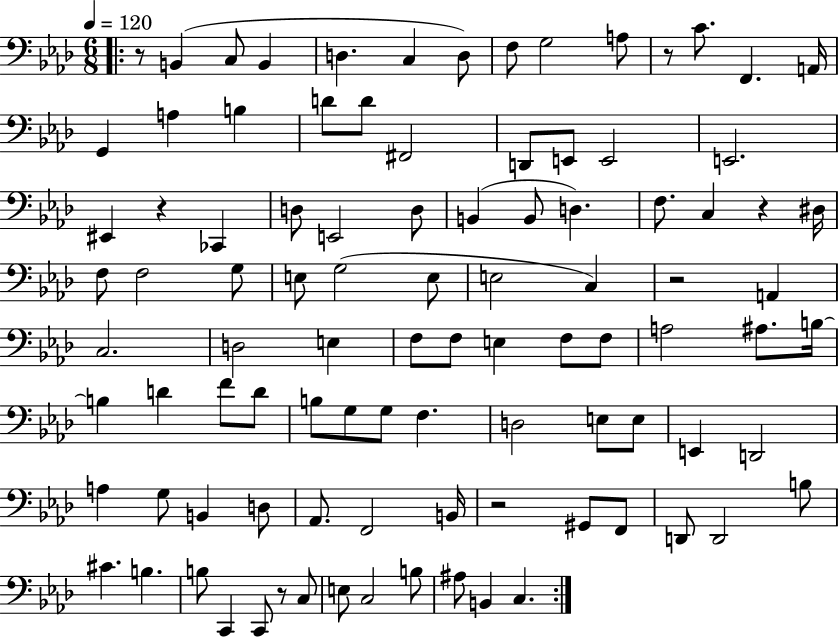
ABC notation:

X:1
T:
M:6/8
L:1/8
Q:1/4=120
K:Ab clef=bass
|: z (=B,,2 C, =B,,2 | =D,3 C,2 =D,) | F, G,4 =A, | z C3/2 F,,3 =A,,/2 |
G,,2 =A,2 =B,2 | =D =D ^F,,4 | =D,, =E,, =E,,4 | =E,,6 |
^E,,2 z2 _C,,2 | =D, =E,,4 =D, | (=B,,2 =B,, =D,3) | F,3/2 C,2 z2 ^D,/2 |
F, F,4 G, | =E, (G,4 =E, | =E,4 C,2) | z4 =A,,2 |
C,6 | =D,4 =E,2 | F, F, =E,2 F, F, | =A,4 ^A,3/2 =B,/2- |
=B,2 =D2 F =D | =B, G, G, F,3 | =D,4 =E, =E, | =E,,2 =D,,4 |
=A,2 G, =B,,2 =D, | A,,3/2 F,,4 =B,,/2 | z4 ^G,, F,, | =D,, =D,,4 =B, |
^C3 =B,3 | =B, C,,2 C,, z C, | =E, C,4 =B, | ^A, =B,,2 C,3 :|